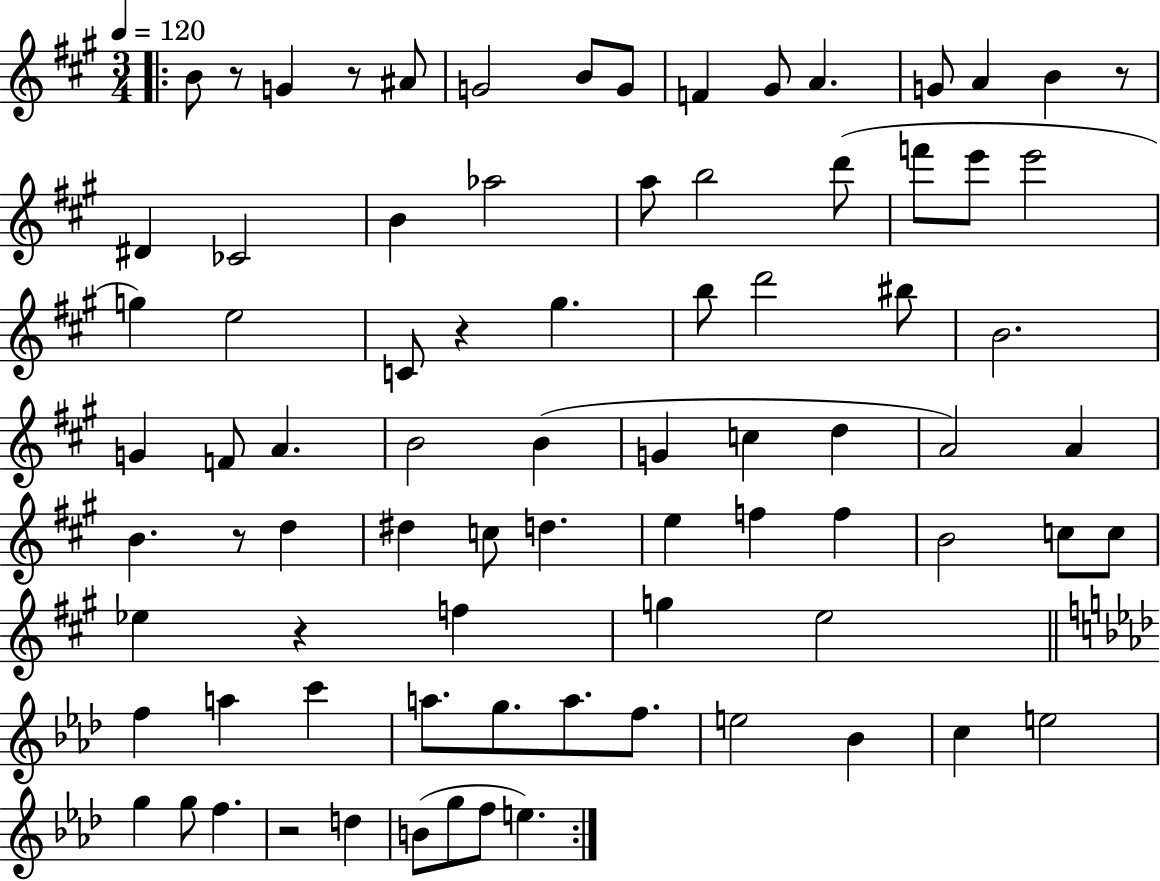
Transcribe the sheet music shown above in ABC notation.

X:1
T:
M:3/4
L:1/8
Q:1/4=120
K:A
|: B z =G2 z ^A | =G4 B =G | =F2 G A3 | =G A2 B2 z |
^D2 _C4 | B2 _a4 | a b4 (d' | =f' e' e'4 |
=g2) e4 | =C z2 g3 | b d'4 ^b | B6 |
=G2 =F A3 | B4 (B2 | =G2 =c2 d2 | A4) A2 |
B3 z d2 | ^d2 =c =d3 | e2 =f2 =f2 | B4 =c =c |
_e2 z2 =f2 | =g2 e4 ||
K:Fm
f2 =a2 c'2 | =a3/2 g3/2 =a3/2 f3/2 | =e4 B2 | c2 =e4 |
g2 g f3 | z4 =d2 | (=B g f =e3) :|